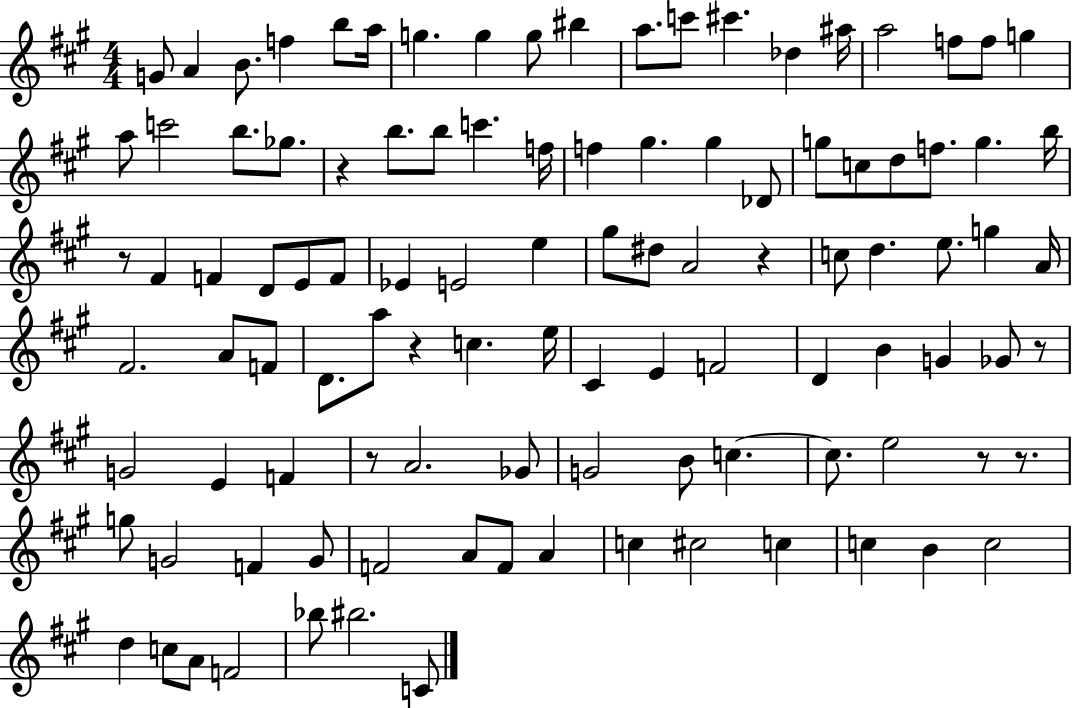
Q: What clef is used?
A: treble